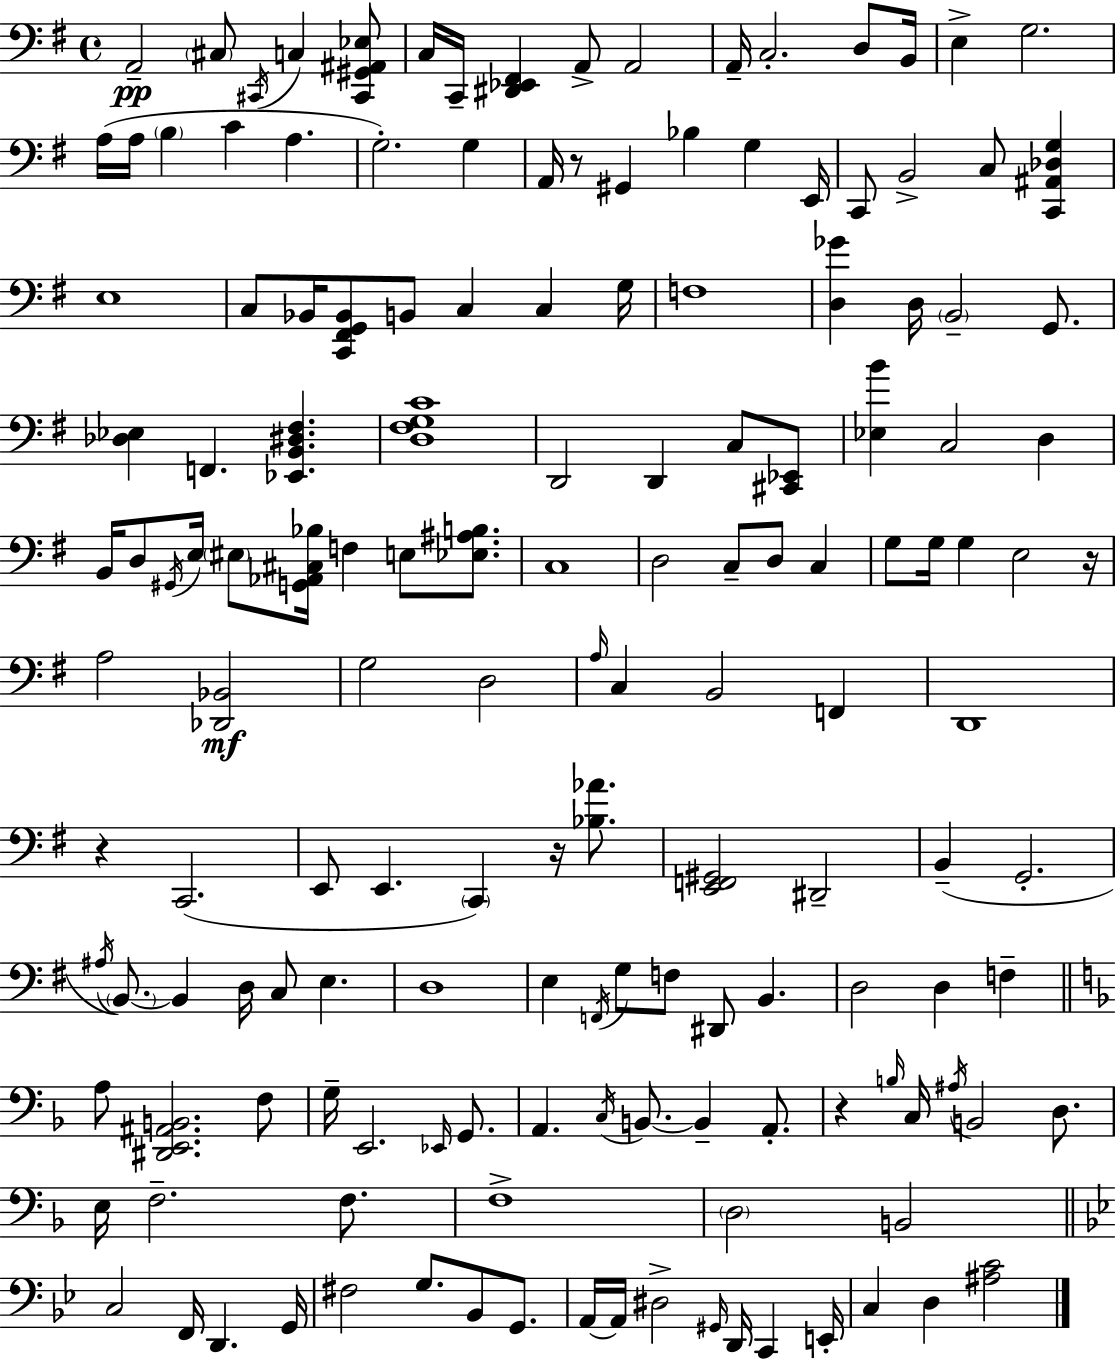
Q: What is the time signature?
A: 4/4